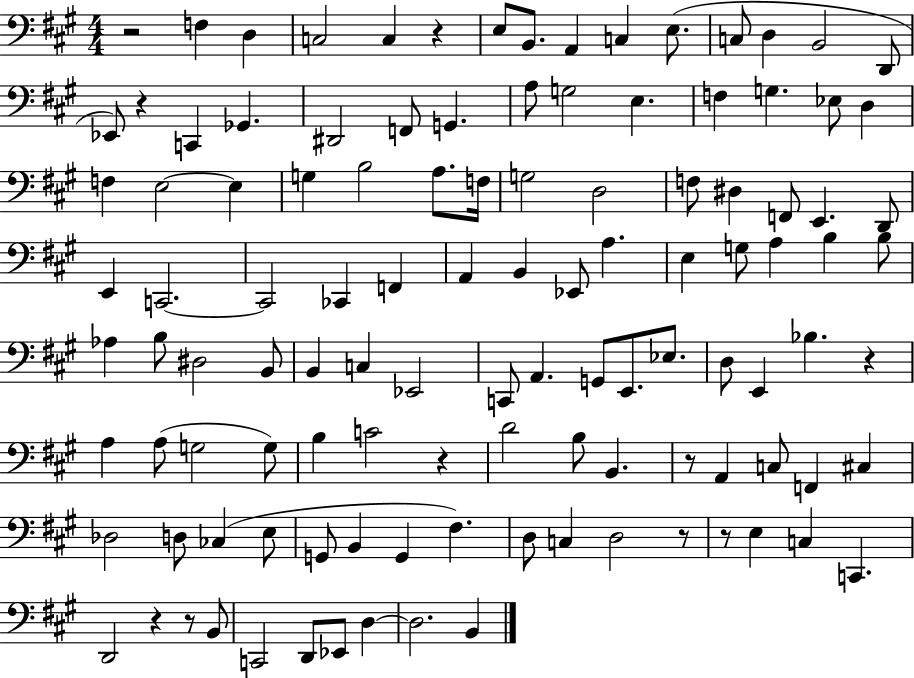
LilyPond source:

{
  \clef bass
  \numericTimeSignature
  \time 4/4
  \key a \major
  r2 f4 d4 | c2 c4 r4 | e8 b,8. a,4 c4 e8.( | c8 d4 b,2 d,8 | \break ees,8) r4 c,4 ges,4. | dis,2 f,8 g,4. | a8 g2 e4. | f4 g4. ees8 d4 | \break f4 e2~ e4 | g4 b2 a8. f16 | g2 d2 | f8 dis4 f,8 e,4. d,8 | \break e,4 c,2.~ | c,2 ces,4 f,4 | a,4 b,4 ees,8 a4. | e4 g8 a4 b4 b8 | \break aes4 b8 dis2 b,8 | b,4 c4 ees,2 | c,8 a,4. g,8 e,8. ees8. | d8 e,4 bes4. r4 | \break a4 a8( g2 g8) | b4 c'2 r4 | d'2 b8 b,4. | r8 a,4 c8 f,4 cis4 | \break des2 d8 ces4( e8 | g,8 b,4 g,4 fis4.) | d8 c4 d2 r8 | r8 e4 c4 c,4. | \break d,2 r4 r8 b,8 | c,2 d,8 ees,8 d4~ | d2. b,4 | \bar "|."
}